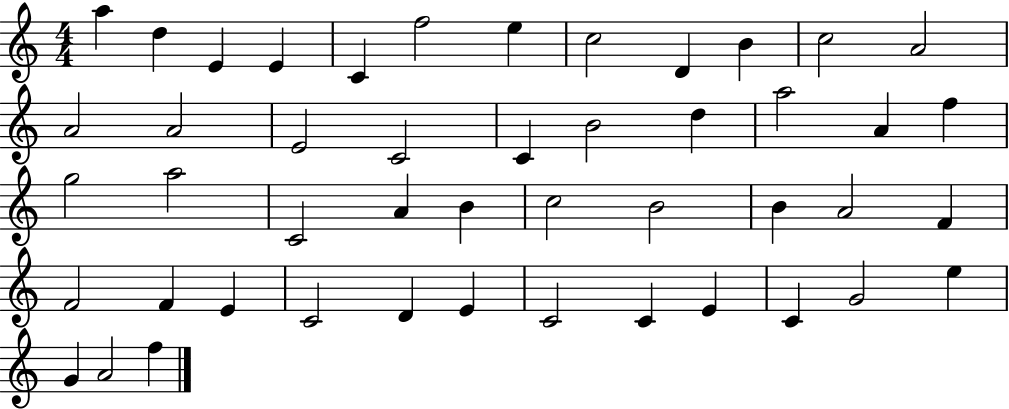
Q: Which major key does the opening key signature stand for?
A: C major